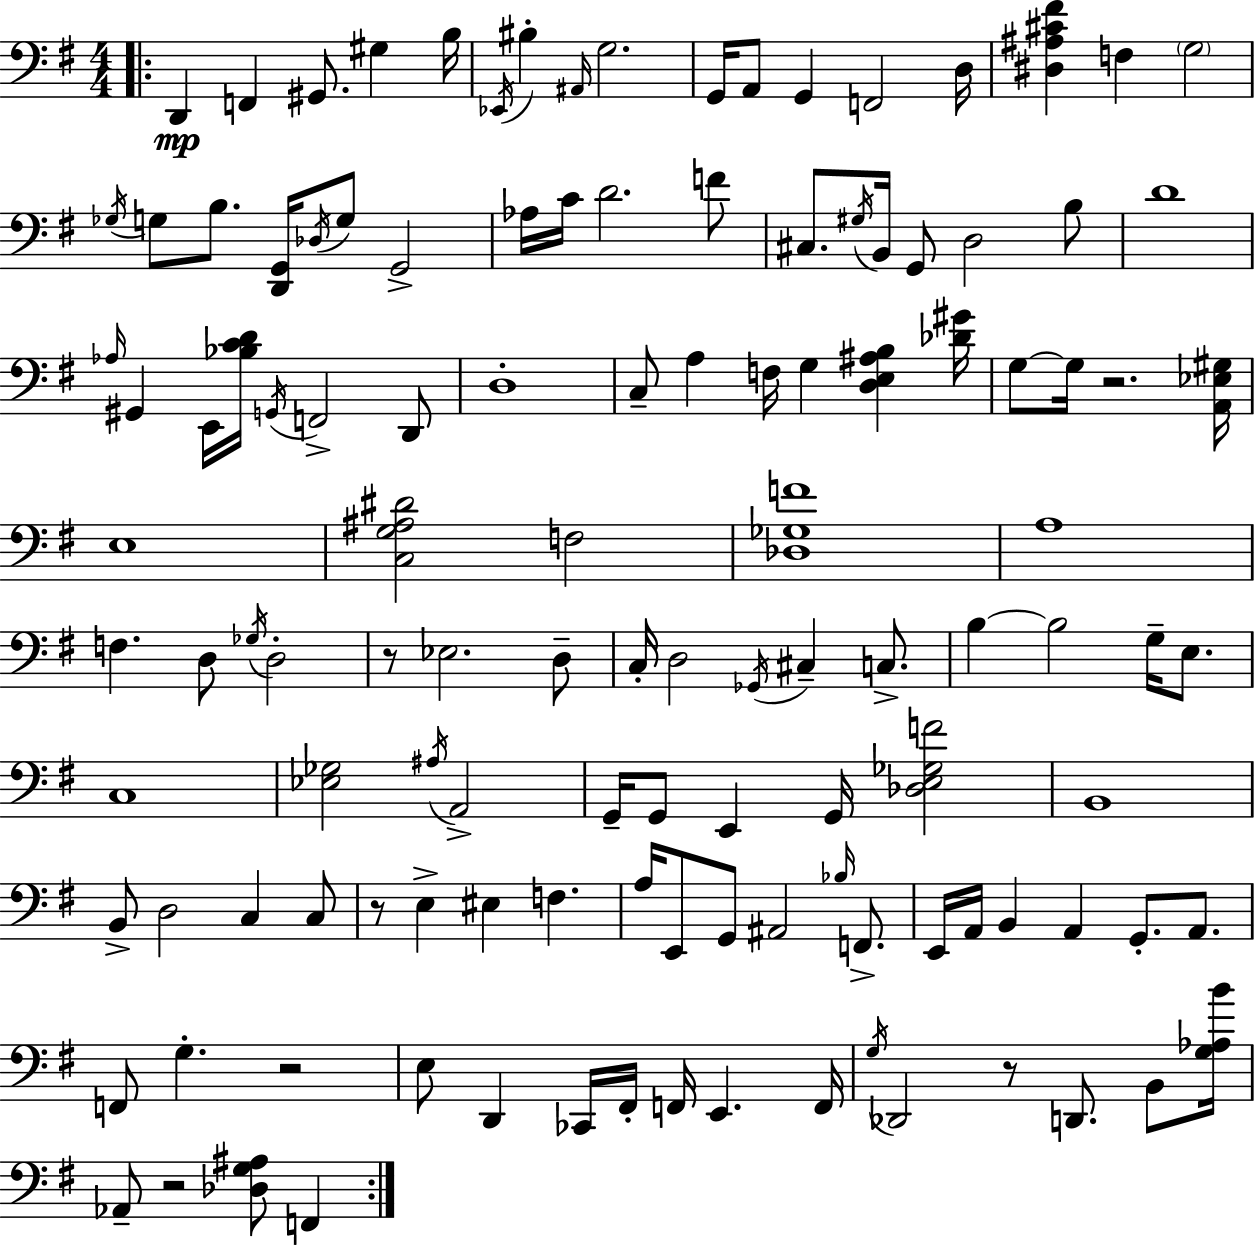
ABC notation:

X:1
T:
M:4/4
L:1/8
K:Em clef=bass
|: !mp!D,,2 =F,,2 ^G,,3/2 ^G,2 B,/2 | {/_E,,/2} .^B,2 {^A,,/2} G,6 | G,,/2 A,, G,,2 =F,,4 D,/2 | [^D,^A,^CF]2 =F,2 G,4 |
{/_G,/2} =G, B,3/2 [D,,=G,,]/2 {/_D,/2} =G, !accent!=G,,4 | _A,/2 C/2 D6 =F | ^C,3/2 {/^G,/2} B,,/2 =G,, D,4 B, | D8 |
{_A,/2} ^G,,2 E,,/2 [_B,CD]/2 {/=G,,/2} !accent!=F,,4 D,, | .D,8 | !tenuto!C, A,2 =F,/2 G,2 [D,E,^A,B,]2 [_D^G]/2 | G,- G,/2 z6 [A,,_E,^G,]/2 |
E,8 | [C,G,^A,^D]4 =F,4 | [_D,_G,=F]8 | A,8 |
=F,3 D, {/_G,/2} .D,4 | z _E,6 !tenuto!D, | .C,/2 D,4 {/_G,,/2} !tenuto!^C,2 !accent!=C,3/2 | B,2- B,4 !tenuto!G,/2 E,3/2 |
C,8 | [_E,_G,]4 {/^A,/2} !accent!=A,,4 | !tenuto!G,,/2 G,, E,,2 G,,/2 [_D,E,_G,=F]4 | B,,8 |
!accent!B,, D,4 C,2 C, | z !accent!E,2 ^E,2 =F,3 | A,/2 E,, G,, ^A,,4 {_B,/2} !accent!=F,,3/2 | E,,/2 A,,/2 B,,2 A,,2 .G,,3/2 A,,3/2 |
=F,, .G,3 z4 | E, D,,2 _C,,/2 .F,,/2 =F,,/2 E,,3 =F,,/2 | {/G,/2} _D,,4 z =D,,3/2 B,, [G,_A,B]/2 | !tenuto!_A,, z4 [_D,G,^A,] =F,,2 :|